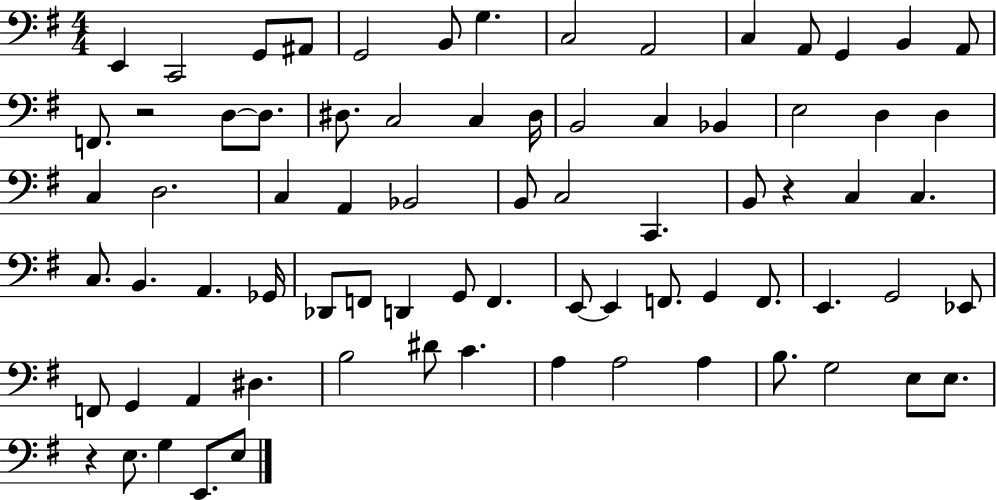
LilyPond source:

{
  \clef bass
  \numericTimeSignature
  \time 4/4
  \key g \major
  e,4 c,2 g,8 ais,8 | g,2 b,8 g4. | c2 a,2 | c4 a,8 g,4 b,4 a,8 | \break f,8. r2 d8~ d8. | dis8. c2 c4 dis16 | b,2 c4 bes,4 | e2 d4 d4 | \break c4 d2. | c4 a,4 bes,2 | b,8 c2 c,4. | b,8 r4 c4 c4. | \break c8. b,4. a,4. ges,16 | des,8 f,8 d,4 g,8 f,4. | e,8~ e,4 f,8. g,4 f,8. | e,4. g,2 ees,8 | \break f,8 g,4 a,4 dis4. | b2 dis'8 c'4. | a4 a2 a4 | b8. g2 e8 e8. | \break r4 e8. g4 e,8. e8 | \bar "|."
}